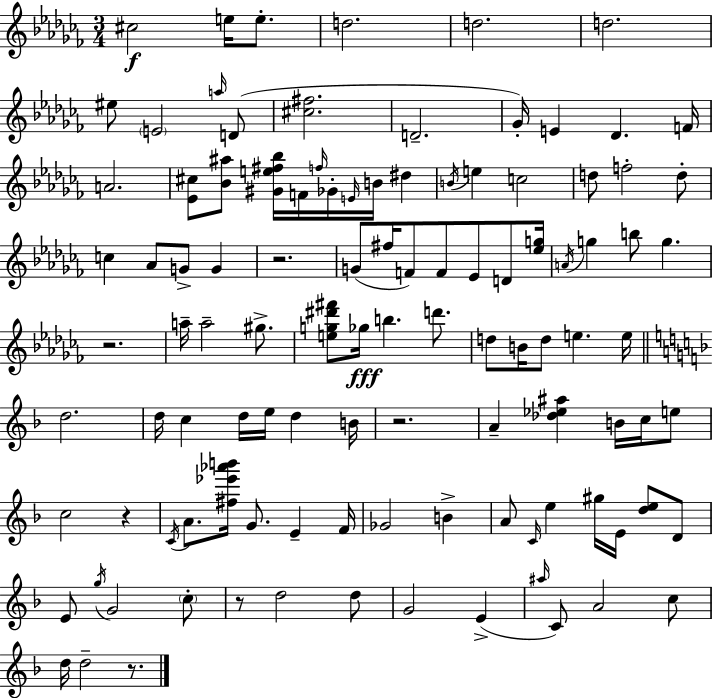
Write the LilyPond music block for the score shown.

{
  \clef treble
  \numericTimeSignature
  \time 3/4
  \key aes \minor
  cis''2\f e''16 e''8.-. | d''2. | d''2. | d''2. | \break eis''8 \parenthesize e'2 \grace { a''16 } d'8( | <cis'' fis''>2. | d'2.-- | ges'16-.) e'4 des'4. f'16 | \break a'2. | <ees' cis''>8 <bes' ais''>8 <gis' e'' fis'' bes''>16 f'16 \grace { f''16 } ges'16-. \grace { e'16 } b'16 dis''4 | \acciaccatura { b'16 } e''4 c''2 | d''8 f''2-. d''8-. | \break c''4 aes'8 g'8-> g'4 | r2. | g'8( fis''16 f'8) f'8 ees'8 d'8 <ees'' g''>16 | \acciaccatura { a'16 } g''4 b''8 g''4. | \break r2. | a''16-- a''2-- gis''8.-> | <e'' g'' dis''' fis'''>8 ges''16\fff b''4. d'''8. | d''8 b'16 d''8 e''4. e''16 | \break \bar "||" \break \key d \minor d''2. | d''16 c''4 d''16 e''16 d''4 b'16 | r2. | a'4-- <des'' ees'' ais''>4 b'16 c''16 e''8 | \break c''2 r4 | \acciaccatura { c'16 } a'8. <fis'' ees''' aes''' b'''>16 g'8. e'4-- f'16 | ges'2 b'4-> | a'8 \grace { c'16 } e''4 gis''16 e'16 <d'' e''>8 d'8 | \break e'8 \acciaccatura { g''16 } g'2 \parenthesize c''8-. | r8 d''2 d''8 | g'2 e'4->( | \grace { ais''16 } c'8) a'2 c''8 | \break d''16 d''2-- r8. | \bar "|."
}